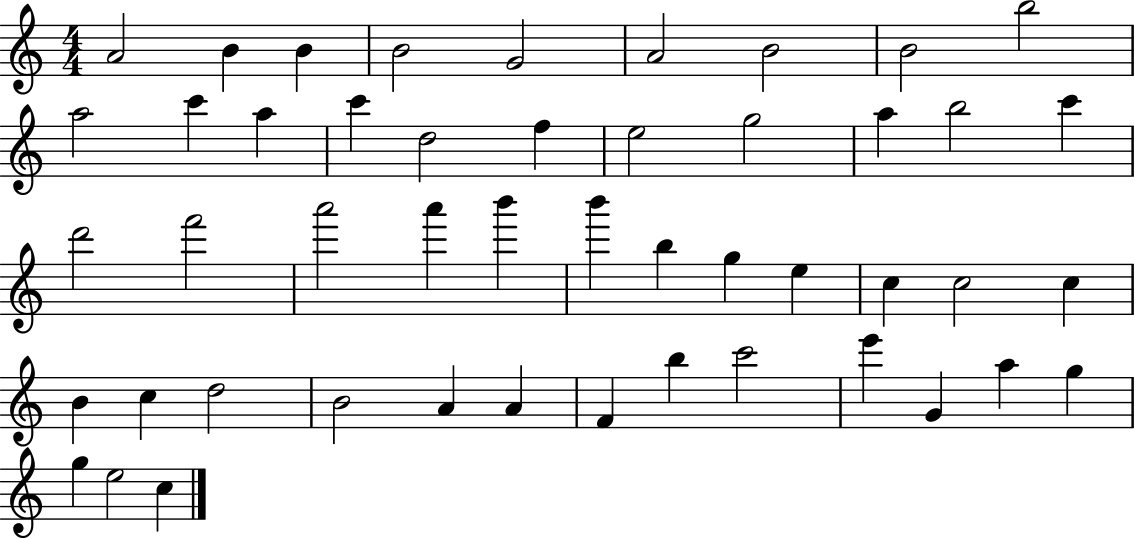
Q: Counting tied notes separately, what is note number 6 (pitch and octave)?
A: A4